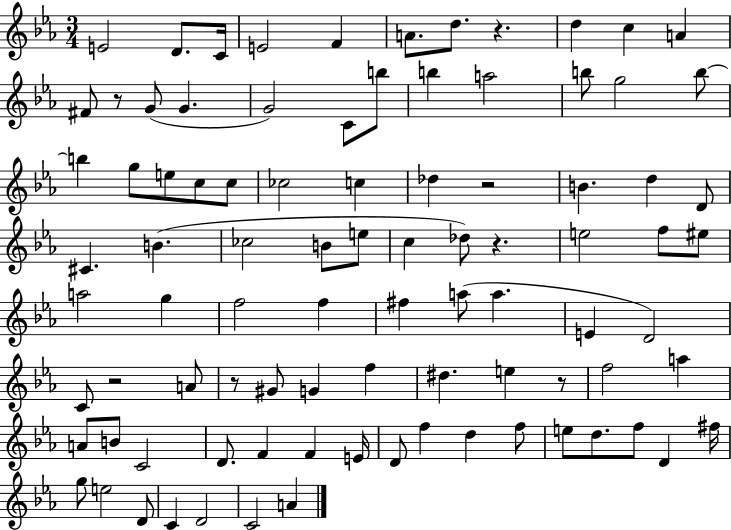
E4/h D4/e. C4/s E4/h F4/q A4/e. D5/e. R/q. D5/q C5/q A4/q F#4/e R/e G4/e G4/q. G4/h C4/e B5/e B5/q A5/h B5/e G5/h B5/e B5/q G5/e E5/e C5/e C5/e Cb5/h C5/q Db5/q R/h B4/q. D5/q D4/e C#4/q. B4/q. Cb5/h B4/e E5/e C5/q Db5/e R/q. E5/h F5/e E#5/e A5/h G5/q F5/h F5/q F#5/q A5/e A5/q. E4/q D4/h C4/e R/h A4/e R/e G#4/e G4/q F5/q D#5/q. E5/q R/e F5/h A5/q A4/e B4/e C4/h D4/e. F4/q F4/q E4/s D4/e F5/q D5/q F5/e E5/e D5/e. F5/e D4/q F#5/s G5/e E5/h D4/e C4/q D4/h C4/h A4/q